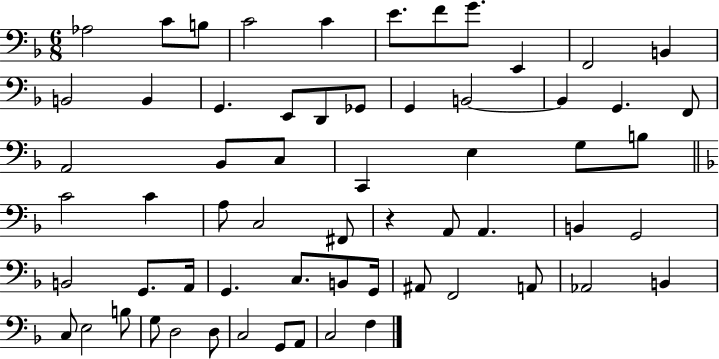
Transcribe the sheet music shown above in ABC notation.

X:1
T:
M:6/8
L:1/8
K:F clef=bass
_A,4 C =B, | C4 C2 | E3/2 F G3/2 E,,2 | F,,4 =B,,2 |
=B,,4 =B,,2 | G,,3 E,, D,, _G,, | G,,2 =B,,4- | =B,,2 G,,3 F,, |
A,,4 B,, C, | C,,2 E,2 G, =B, ||
K:F clef=bass
C4 C2 | A, C,4 ^F,, | z2 A,, A,,3 | =B,,2 G,,4 |
=B,,4 G,,3/2 A,,/2 | G,,3 C,3/2 =B,, G,,/2 | ^A,, F,,4 =A,, | _A,,4 =B,,2 |
C, E,4 =B, | G, D,4 D, | C,4 G,, A,, | C,4 F,2 |]